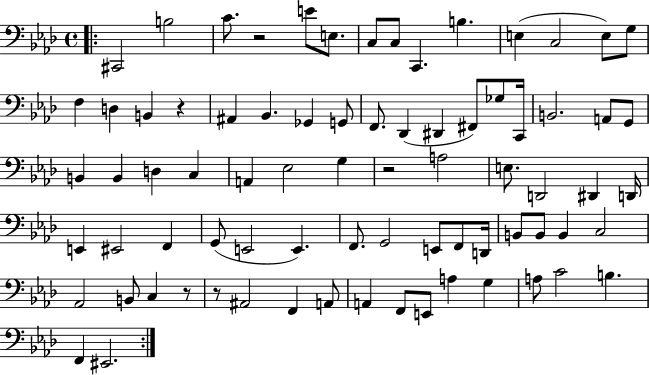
{
  \clef bass
  \time 4/4
  \defaultTimeSignature
  \key aes \major
  \repeat volta 2 { \bar ".|:" cis,2 b2 | c'8. r2 e'8 e8. | c8 c8 c,4. b4. | e4( c2 e8) g8 | \break f4 d4 b,4 r4 | ais,4 bes,4. ges,4 g,8 | f,8. des,4( dis,4 fis,8) ges8 c,16 | b,2. a,8 g,8 | \break b,4 b,4 d4 c4 | a,4 ees2 g4 | r2 a2 | e8. d,2 dis,4 d,16 | \break e,4 eis,2 f,4 | g,8( e,2 e,4.) | f,8. g,2 e,8 f,8 d,16 | b,8 b,8 b,4 c2 | \break aes,2 b,8 c4 r8 | r8 ais,2 f,4 a,8 | a,4 f,8 e,8 a4 g4 | a8 c'2 b4. | \break f,4 eis,2. | }
}